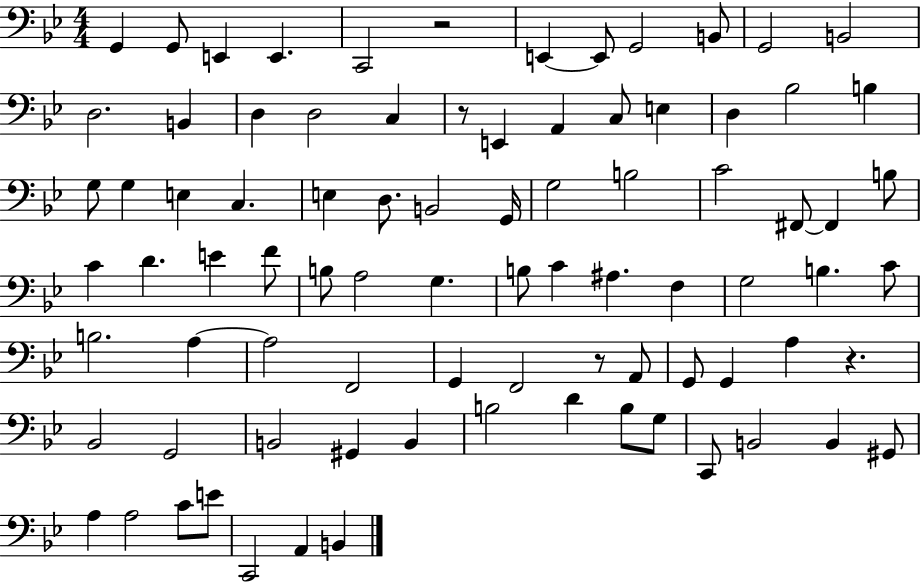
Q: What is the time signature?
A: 4/4